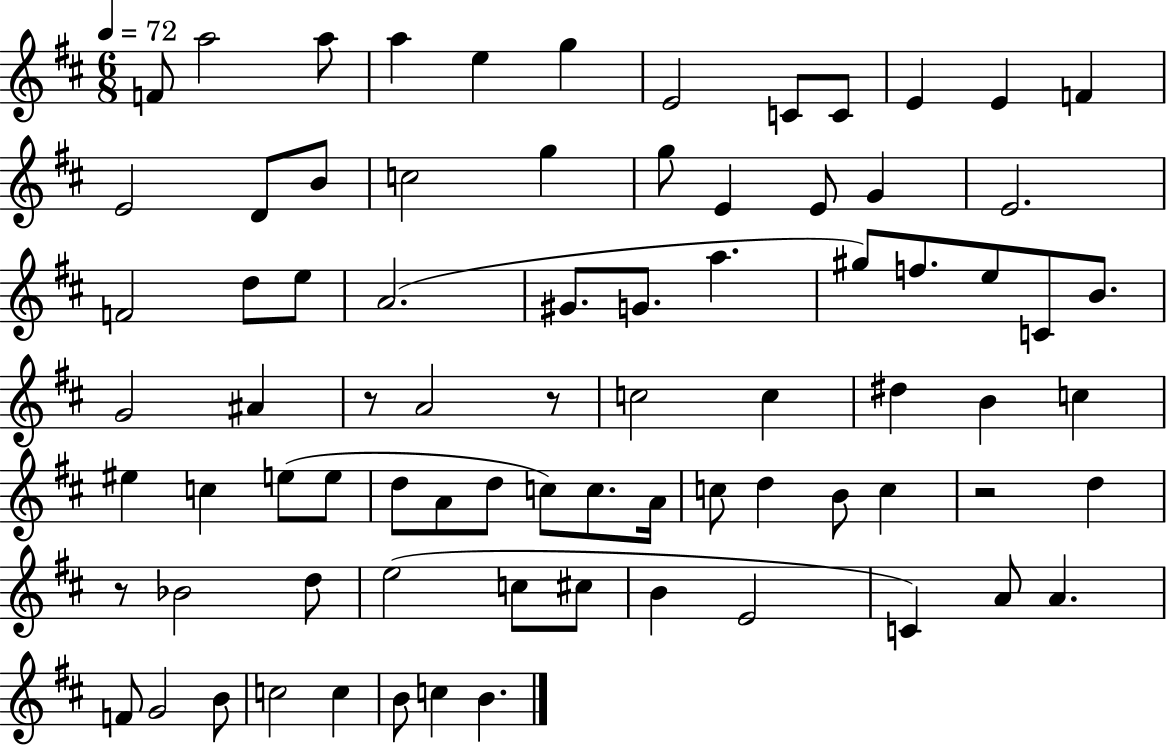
{
  \clef treble
  \numericTimeSignature
  \time 6/8
  \key d \major
  \tempo 4 = 72
  f'8 a''2 a''8 | a''4 e''4 g''4 | e'2 c'8 c'8 | e'4 e'4 f'4 | \break e'2 d'8 b'8 | c''2 g''4 | g''8 e'4 e'8 g'4 | e'2. | \break f'2 d''8 e''8 | a'2.( | gis'8. g'8. a''4. | gis''8) f''8. e''8 c'8 b'8. | \break g'2 ais'4 | r8 a'2 r8 | c''2 c''4 | dis''4 b'4 c''4 | \break eis''4 c''4 e''8( e''8 | d''8 a'8 d''8 c''8) c''8. a'16 | c''8 d''4 b'8 c''4 | r2 d''4 | \break r8 bes'2 d''8 | e''2( c''8 cis''8 | b'4 e'2 | c'4) a'8 a'4. | \break f'8 g'2 b'8 | c''2 c''4 | b'8 c''4 b'4. | \bar "|."
}